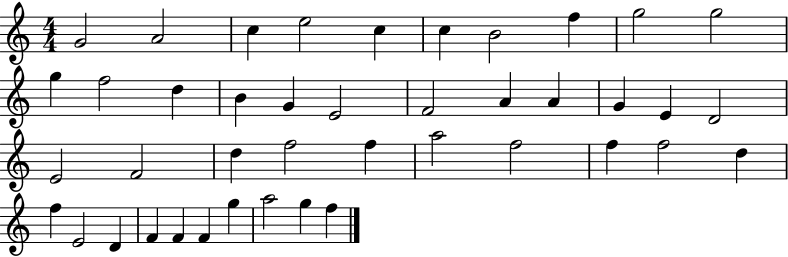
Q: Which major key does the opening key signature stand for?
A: C major